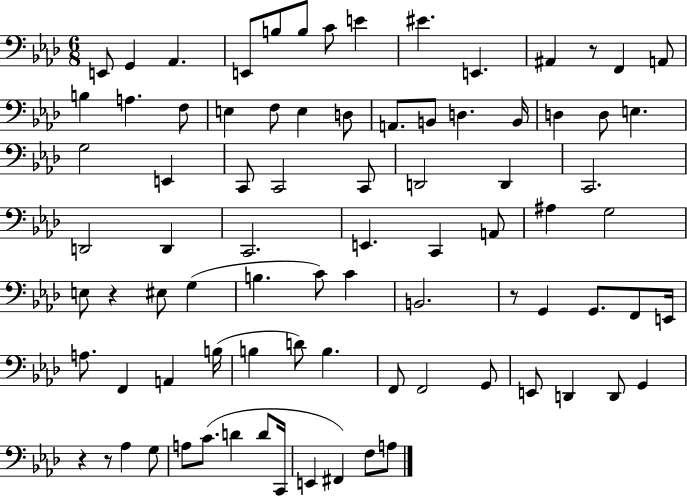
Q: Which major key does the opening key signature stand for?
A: Ab major